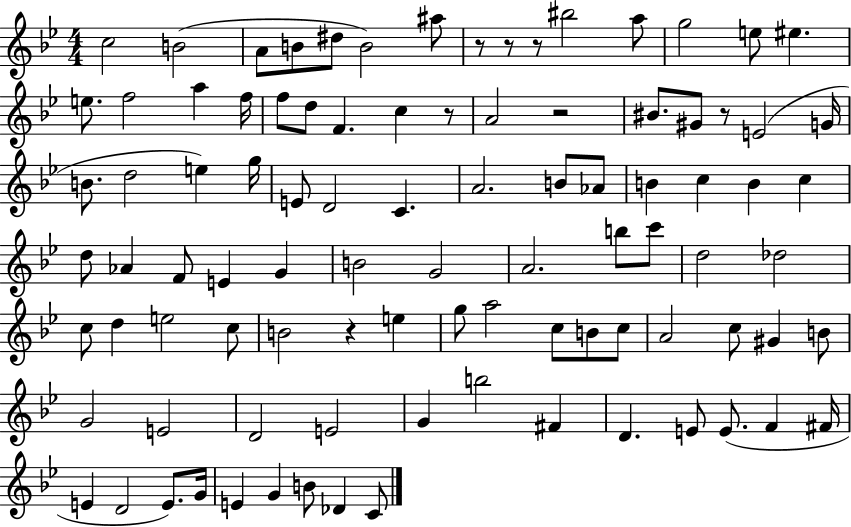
X:1
T:
M:4/4
L:1/8
K:Bb
c4 (=B4 | A =B ^d =B4) ^a | z z z ^b4 a | g4 =e ^e3 |
=e3/2 f4 a2 f/2 | f d F3 c2 z | A4 z4 | ^B3/2 ^G z (=E4 =G/2 |
=B3/2 d4 =e2) g/2 | =E D4 C3 | A6 =B _A | =B2 c2 =B2 c2 |
d _A2 F =E2 G2 | =B4 G4 | A6 =b c' | d4 _d4 |
c d2 =e4 c | =B4 z2 =e2 | g a4 c =B c | A4 c ^G2 =B |
G4 =E4 | D4 =E4 | G2 =b4 ^F2 | D3 =E (=E3/2 F2 ^F/2 |
=E2 D4 =E3/2) G/2 | =E2 G2 =B _D2 C |]